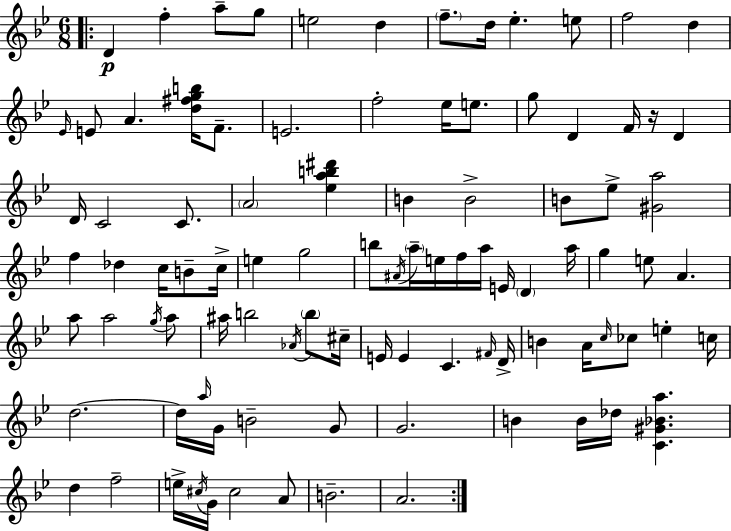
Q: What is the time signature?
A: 6/8